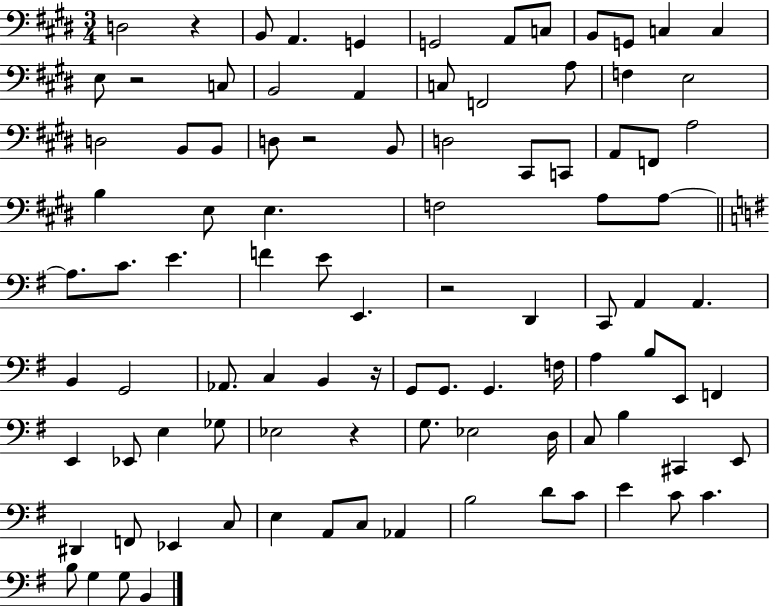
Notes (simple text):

D3/h R/q B2/e A2/q. G2/q G2/h A2/e C3/e B2/e G2/e C3/q C3/q E3/e R/h C3/e B2/h A2/q C3/e F2/h A3/e F3/q E3/h D3/h B2/e B2/e D3/e R/h B2/e D3/h C#2/e C2/e A2/e F2/e A3/h B3/q E3/e E3/q. F3/h A3/e A3/e A3/e. C4/e. E4/q. F4/q E4/e E2/q. R/h D2/q C2/e A2/q A2/q. B2/q G2/h Ab2/e. C3/q B2/q R/s G2/e G2/e. G2/q. F3/s A3/q B3/e E2/e F2/q E2/q Eb2/e E3/q Gb3/e Eb3/h R/q G3/e. Eb3/h D3/s C3/e B3/q C#2/q E2/e D#2/q F2/e Eb2/q C3/e E3/q A2/e C3/e Ab2/q B3/h D4/e C4/e E4/q C4/e C4/q. B3/e G3/q G3/e B2/q